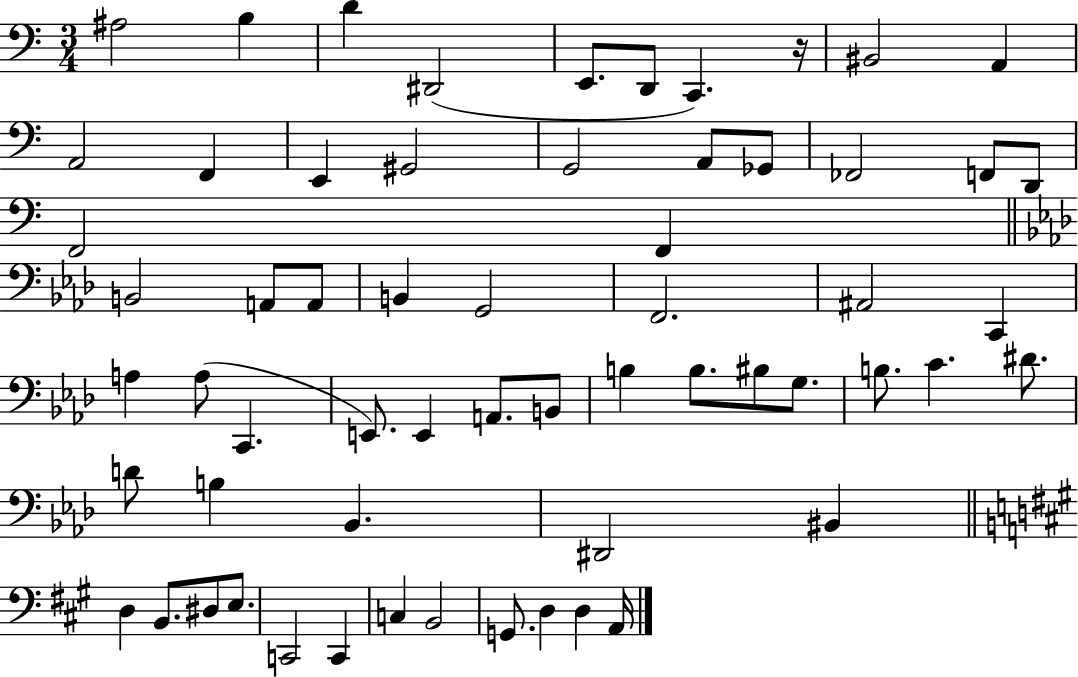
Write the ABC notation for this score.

X:1
T:
M:3/4
L:1/8
K:C clef=bass
^A,4 B,2 | D2 (^D,,4 | E,,3/2 D,, C,,3) z/2 | ^B,,4 A,,2 |
A,,4 F,,2 | E,,2 ^G,,4 | G,,4 A,, _G,, | _F,,4 =F,, D,, |
F,,4 F,,2 ||
K:Ab clef=bass
=B,,4 =A,, =A,, | =B,,2 G,,4 | F,,6 | ^A,,4 C,,2 |
=A,2 (=A, C,,3 | =E,,3/2) =E,,2 =A,,3/2 =B,, | =B,2 =B,3/2 ^B, G,3/2 | =B,3/2 C3 ^D3/2 |
=D =B,2 _B,,3 | ^D,,4 ^B,,2 ||
K:A clef=bass
D,2 B,,3/2 ^D, E,3/2 | =C,,4 =C,,2 | =C,2 B,,4 | =G,,3/2 D,2 D,2 A,,/2 |]